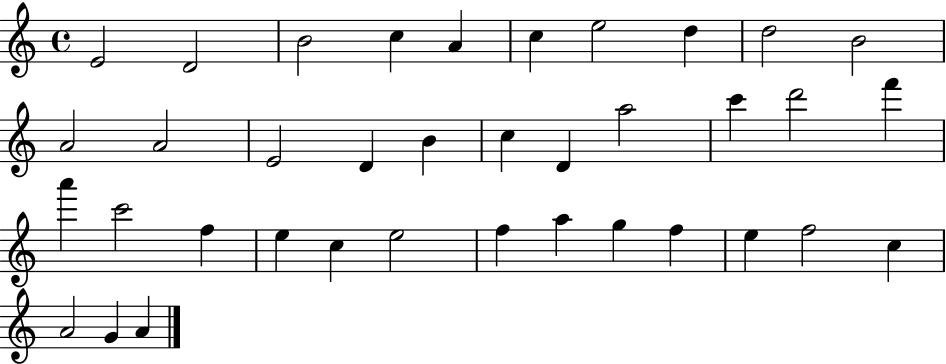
E4/h D4/h B4/h C5/q A4/q C5/q E5/h D5/q D5/h B4/h A4/h A4/h E4/h D4/q B4/q C5/q D4/q A5/h C6/q D6/h F6/q A6/q C6/h F5/q E5/q C5/q E5/h F5/q A5/q G5/q F5/q E5/q F5/h C5/q A4/h G4/q A4/q